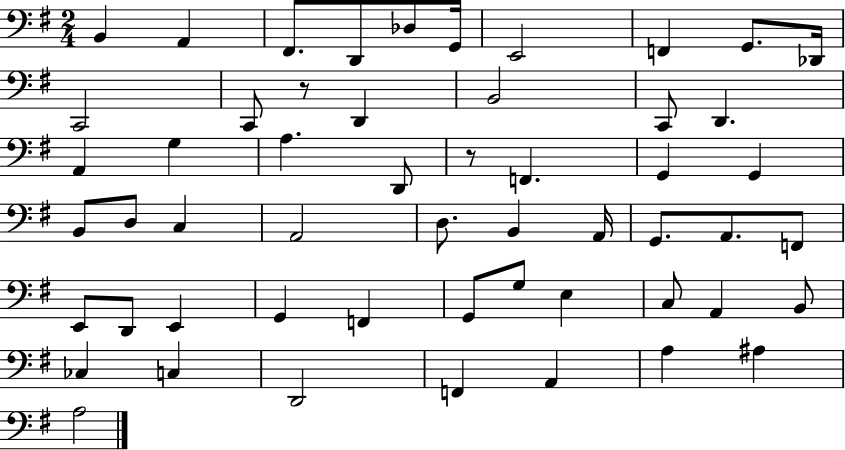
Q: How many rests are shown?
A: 2